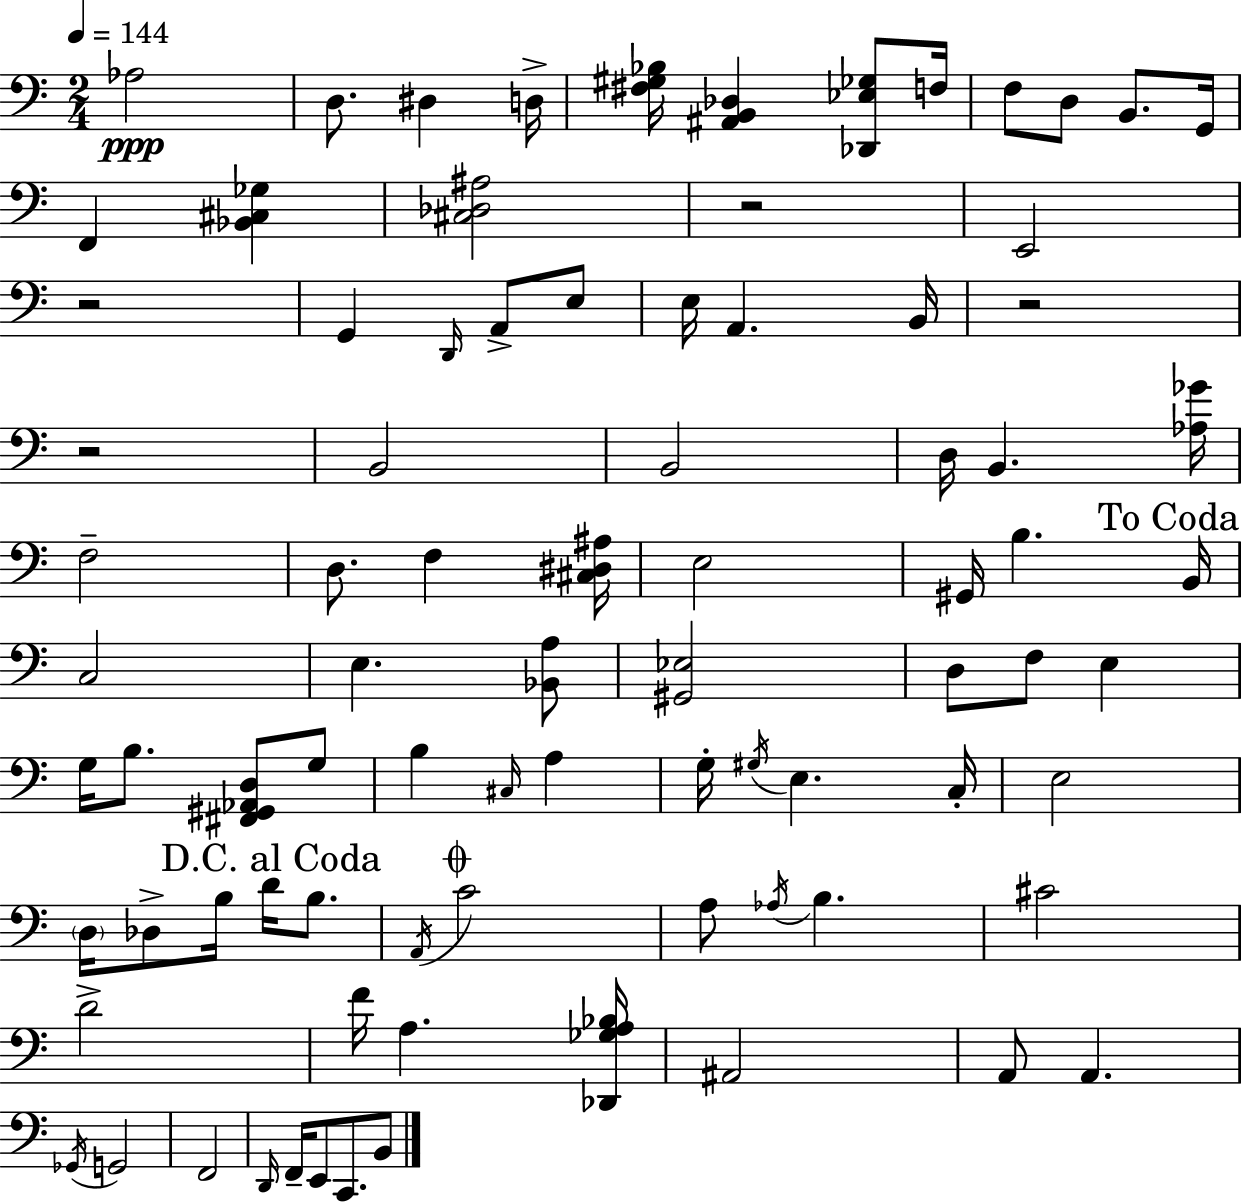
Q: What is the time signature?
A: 2/4